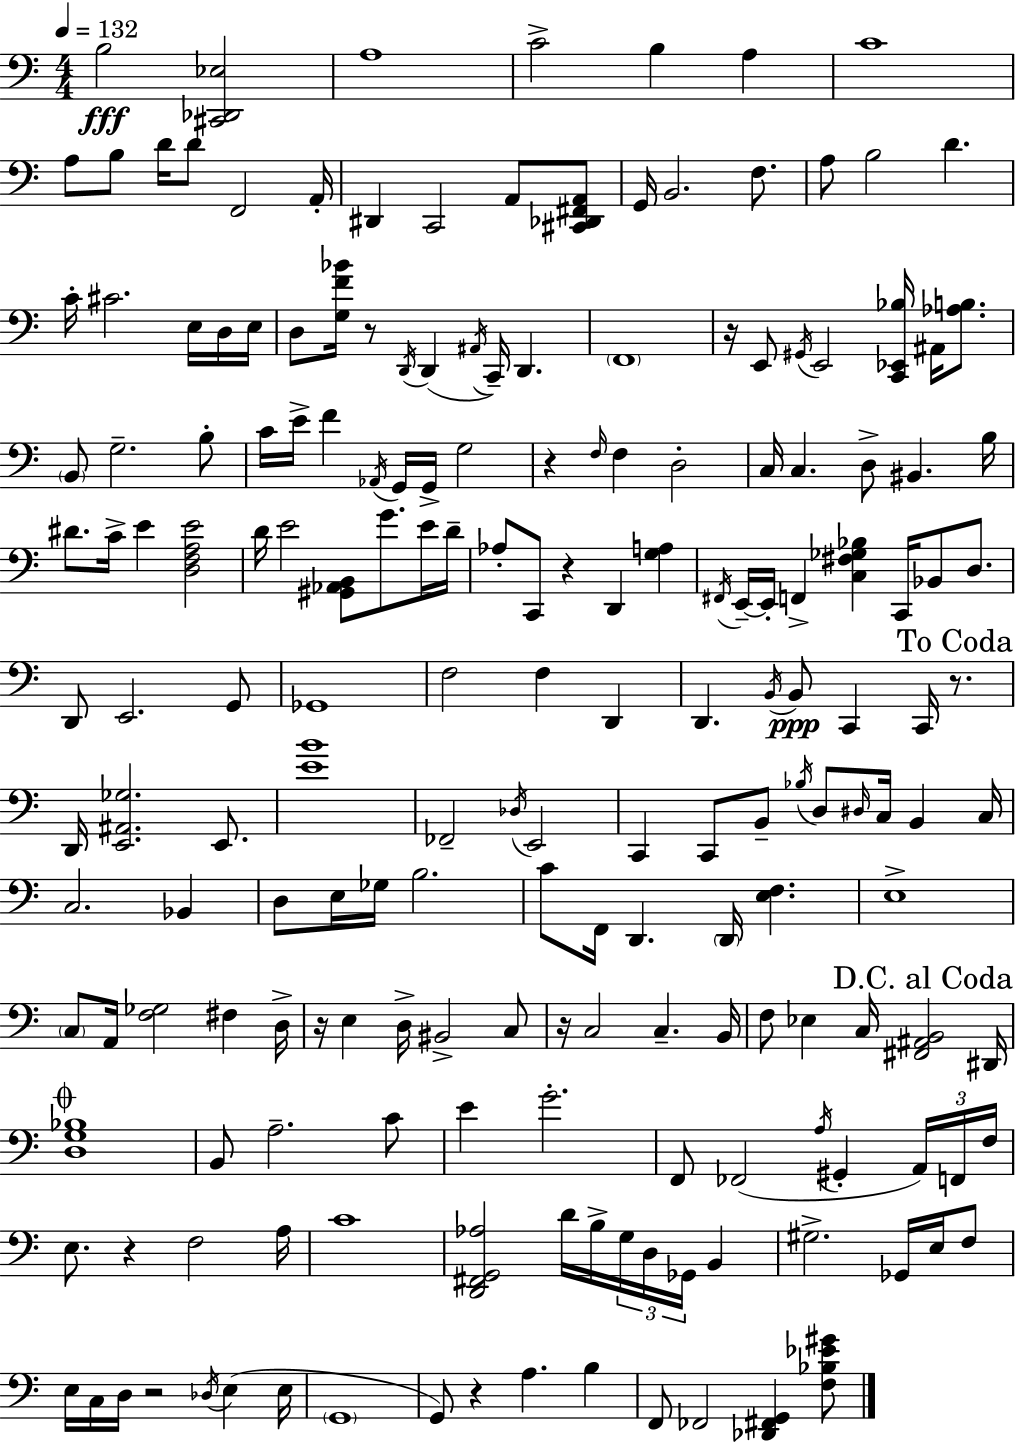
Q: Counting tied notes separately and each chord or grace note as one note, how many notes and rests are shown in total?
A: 191